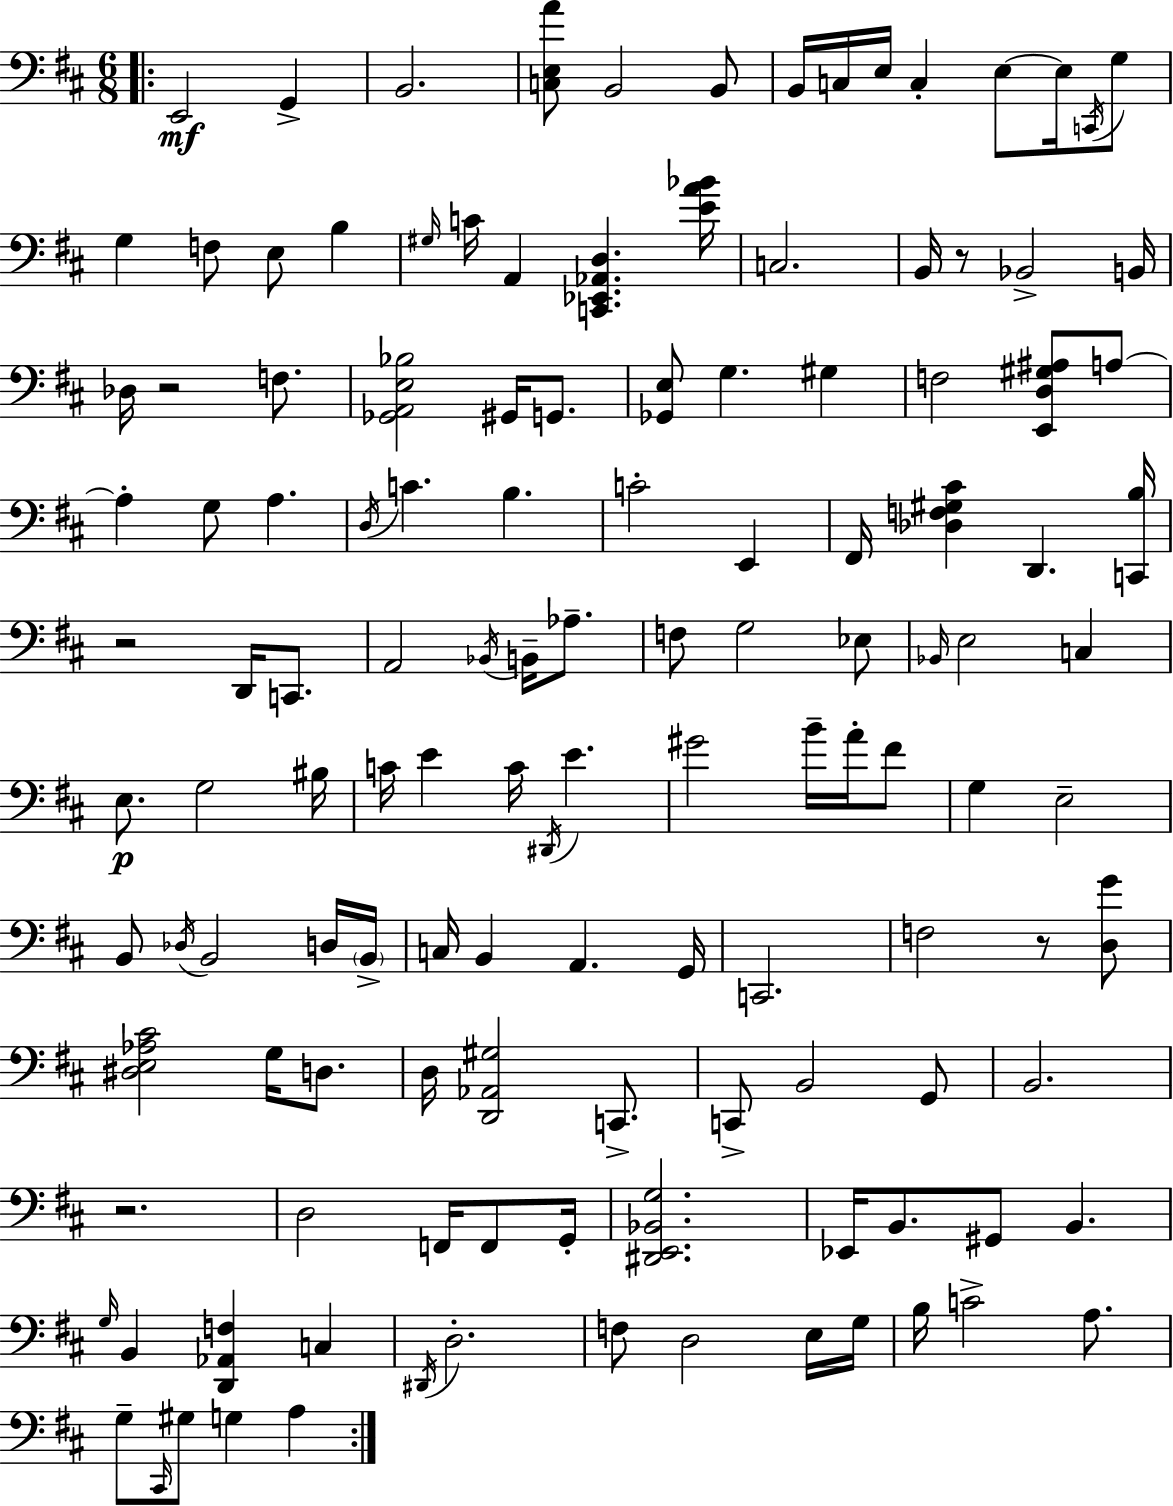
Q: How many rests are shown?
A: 5